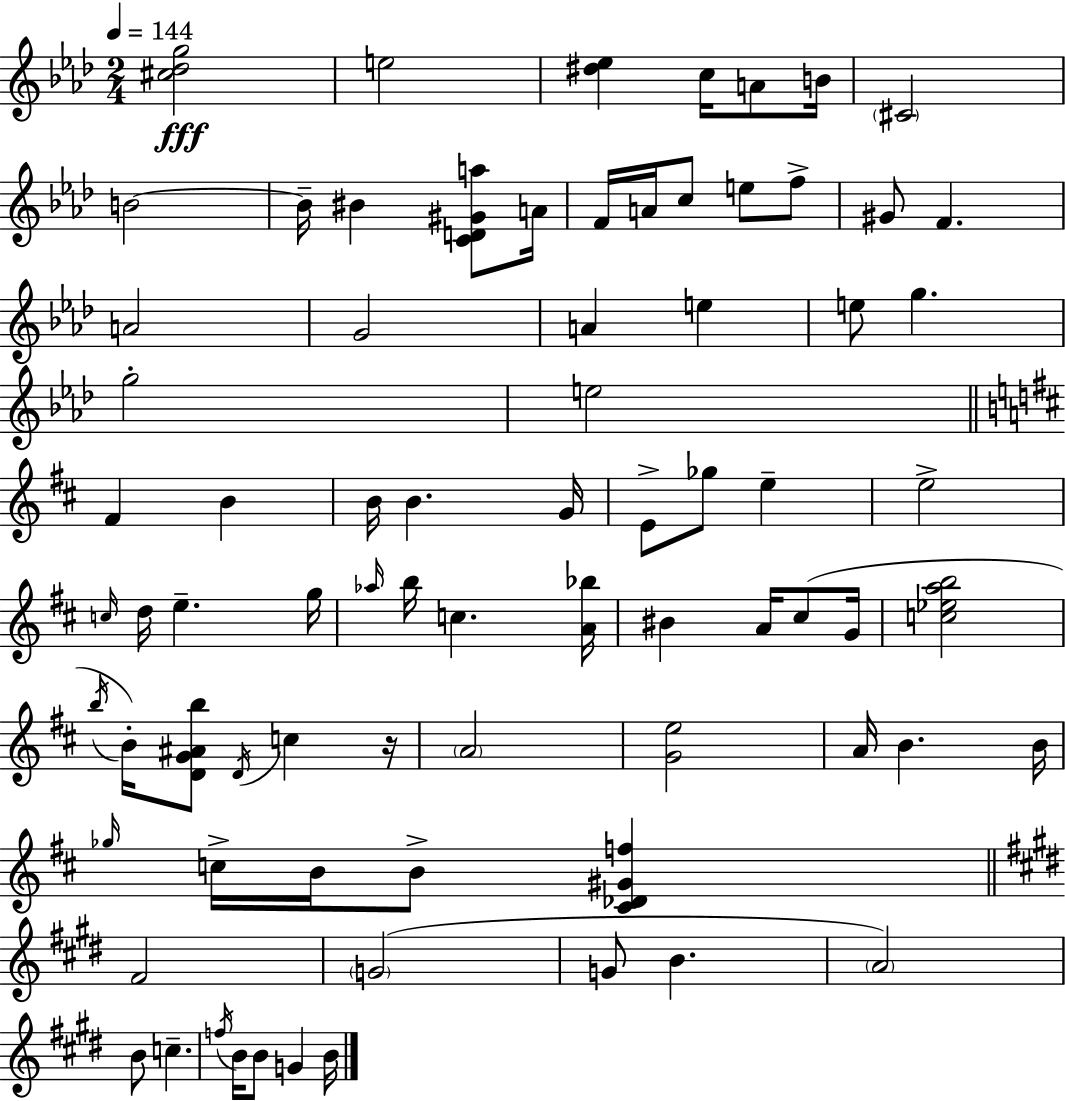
X:1
T:
M:2/4
L:1/8
Q:1/4=144
K:Ab
!fff![^cdg]4 | =e4 | [^de]2 c/2 =A =B/2 | ^C4 |
=B4- | !tenuto!=B/2 ^B2 [C=D^G=a] =A/2 | F/2 =A/2 c =e !accent!f | ^G F3 |
=A4 | G4 | =A2 =e2 | =e g3 |
.g4 | =e4 ||
K:D
F2 B2 | B/2 B3 G/2 | !accent!E _g !tenuto!e2 | !accent!e4 |
{=c/2} d/2 !tenuto!e3 g/2 | {_a/2} b/2 =c3 [=A_b]/2 | ^B2 A/2 (c G/2 | [=c_eab]4 |
{/b/2} .B/2) [DG^Ab] {/D/2} =c2 z/2 | A4 | [Ge]4 | A/2 B3 B/2 |
{_g/2} !accent!=c/2 B/2 !accent!B [^C_D^G=f]2 ||
K:E
F4 | (=G4 | =G B3 | A4) |
B !tenuto!=c3 | {/=f/2} B/2 B =G2 B/2 |]